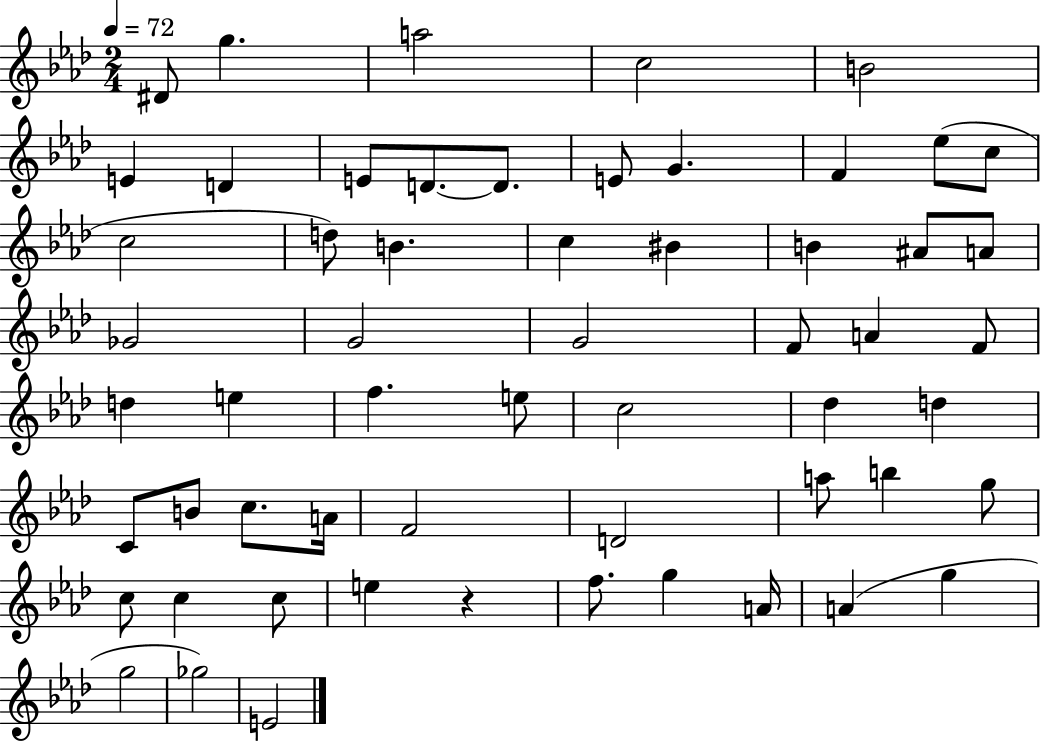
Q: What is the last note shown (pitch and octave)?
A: E4